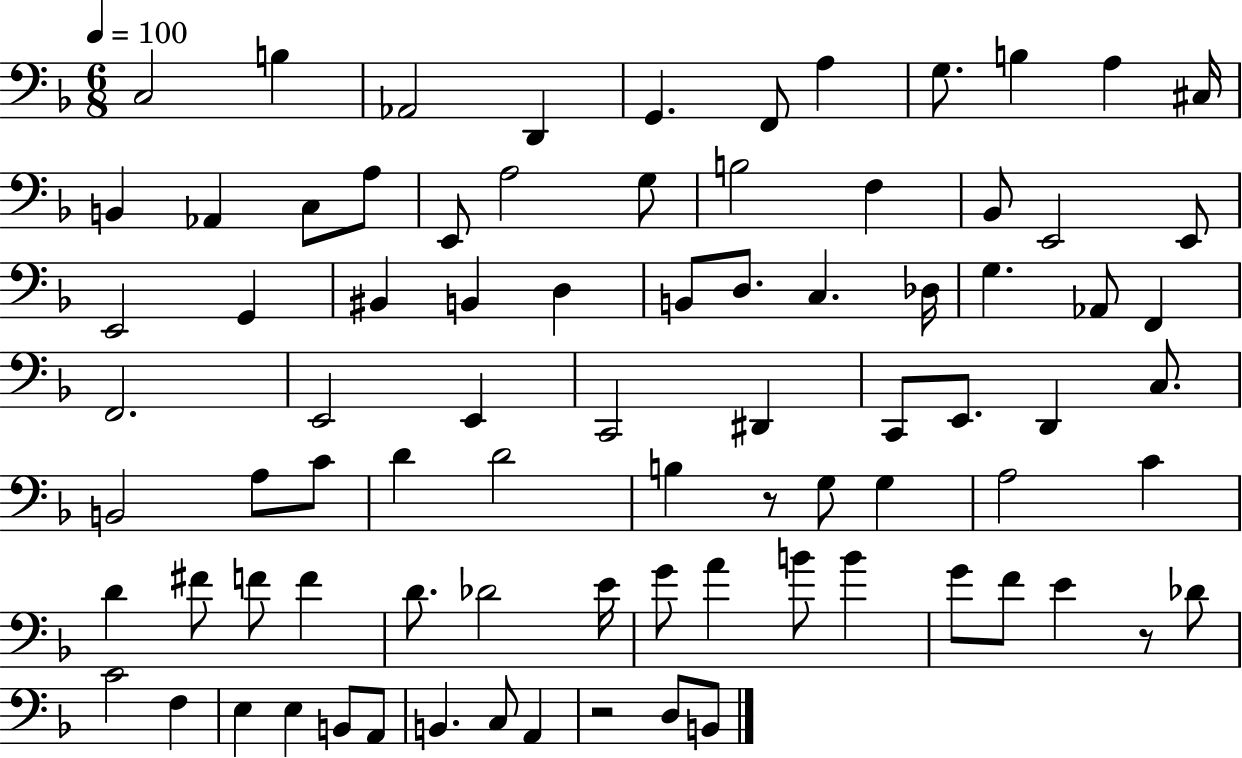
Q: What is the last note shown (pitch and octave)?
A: B2